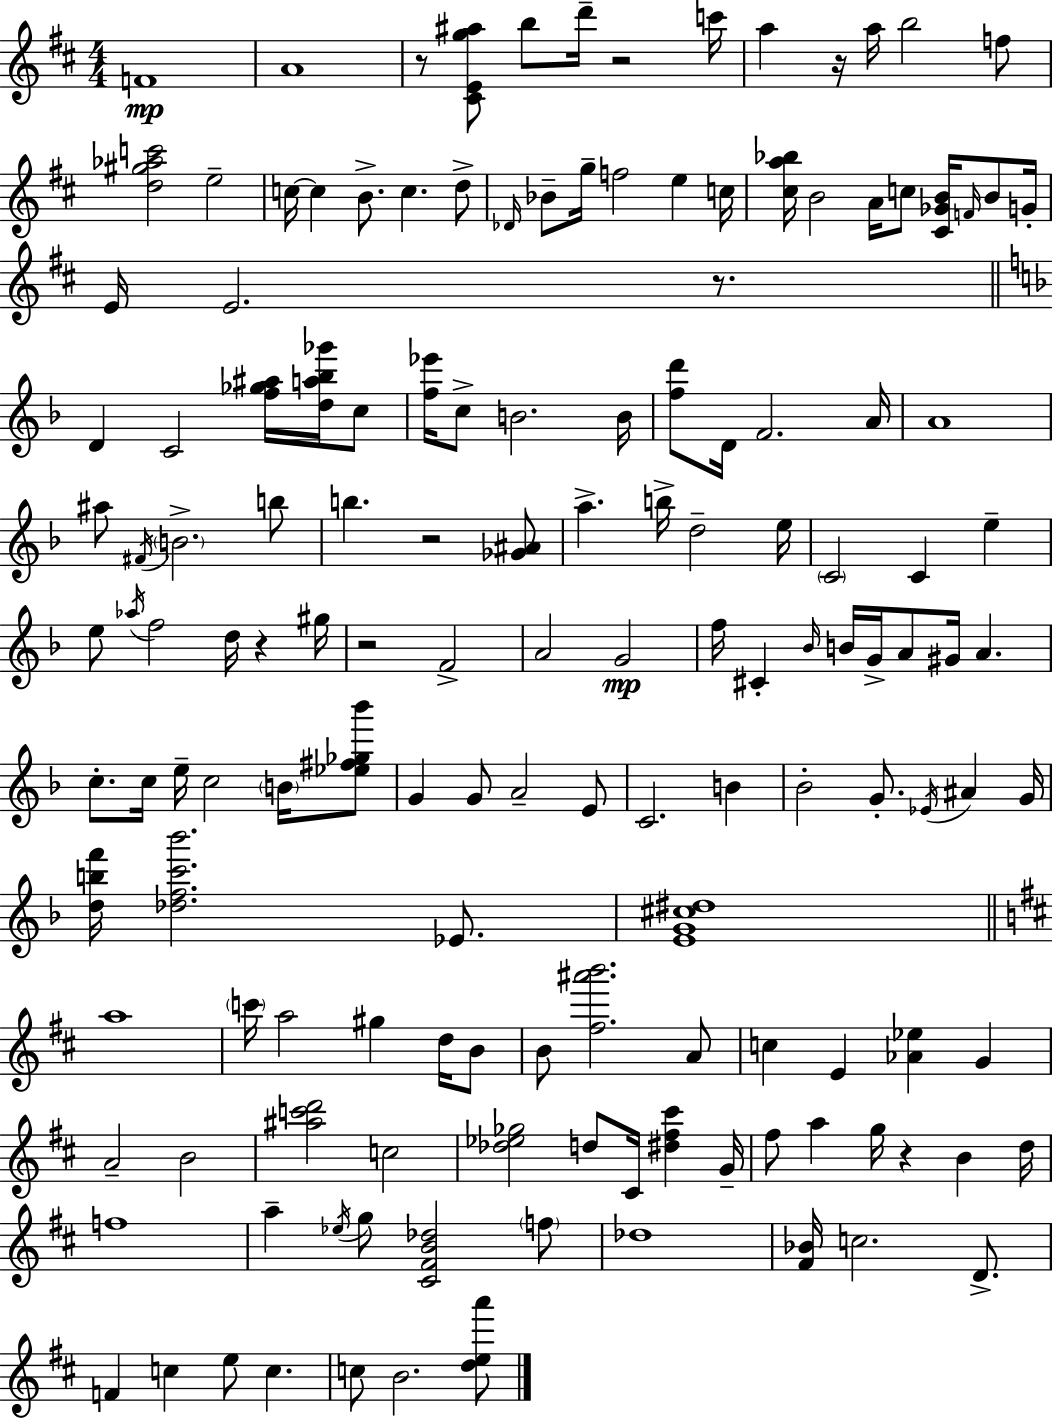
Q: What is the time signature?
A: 4/4